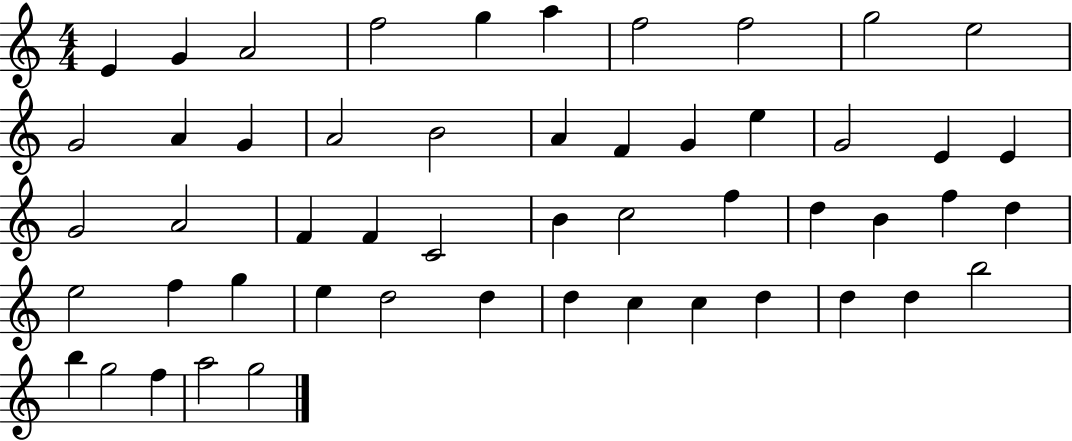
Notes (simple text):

E4/q G4/q A4/h F5/h G5/q A5/q F5/h F5/h G5/h E5/h G4/h A4/q G4/q A4/h B4/h A4/q F4/q G4/q E5/q G4/h E4/q E4/q G4/h A4/h F4/q F4/q C4/h B4/q C5/h F5/q D5/q B4/q F5/q D5/q E5/h F5/q G5/q E5/q D5/h D5/q D5/q C5/q C5/q D5/q D5/q D5/q B5/h B5/q G5/h F5/q A5/h G5/h